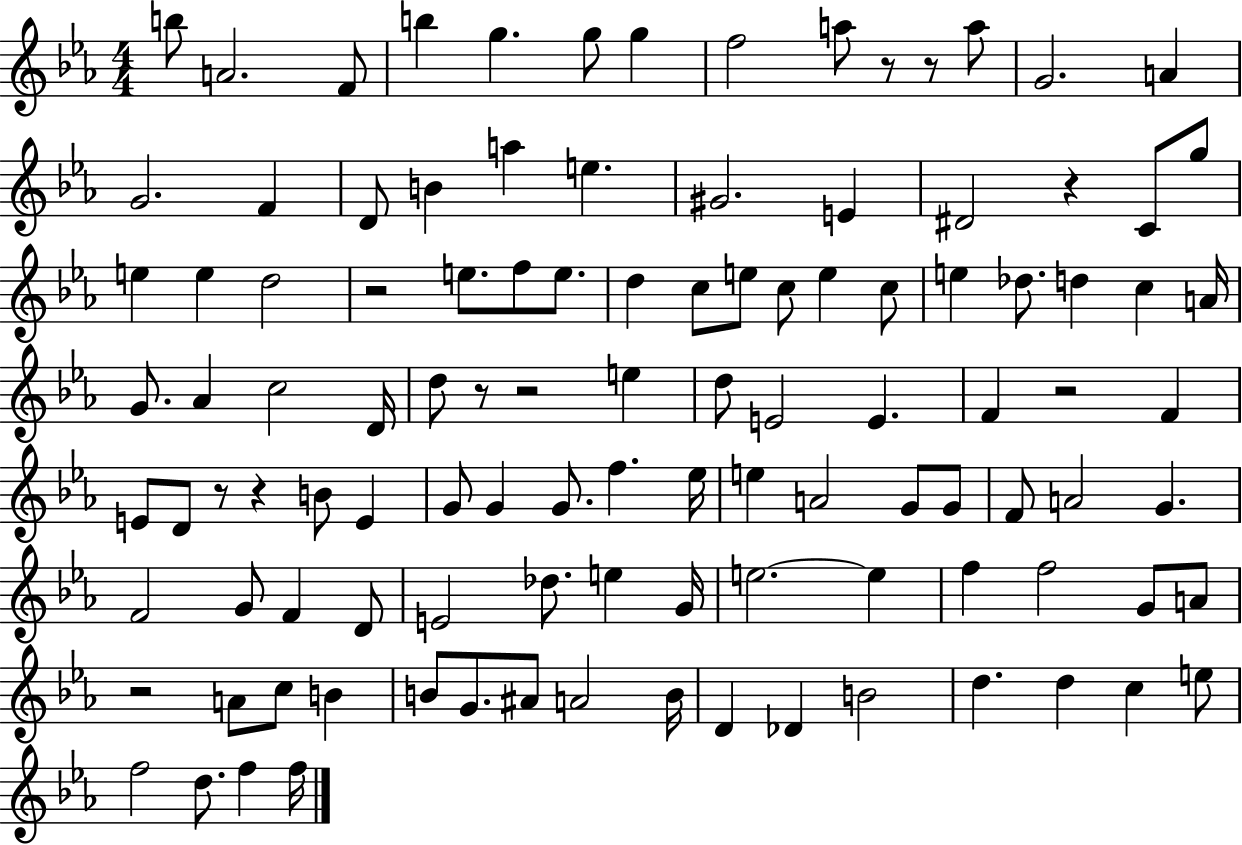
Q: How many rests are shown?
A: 10